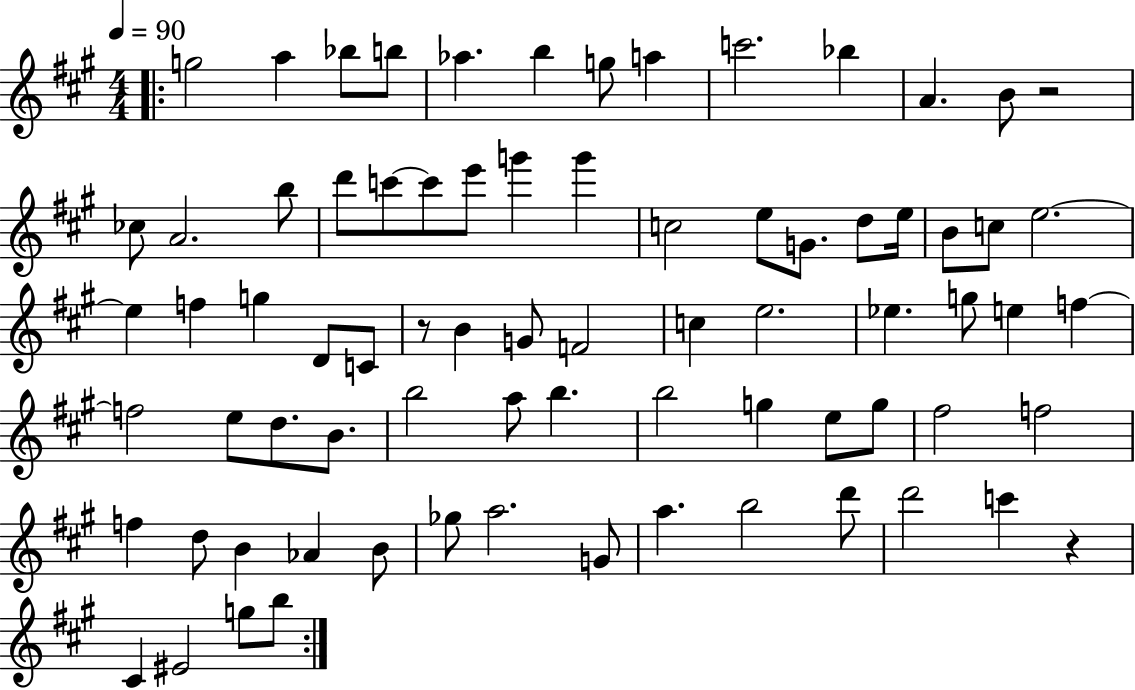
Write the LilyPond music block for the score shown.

{
  \clef treble
  \numericTimeSignature
  \time 4/4
  \key a \major
  \tempo 4 = 90
  \repeat volta 2 { \bar ".|:" g''2 a''4 bes''8 b''8 | aes''4. b''4 g''8 a''4 | c'''2. bes''4 | a'4. b'8 r2 | \break ces''8 a'2. b''8 | d'''8 c'''8~ c'''8 e'''8 g'''4 g'''4 | c''2 e''8 g'8. d''8 e''16 | b'8 c''8 e''2.~ | \break e''4 f''4 g''4 d'8 c'8 | r8 b'4 g'8 f'2 | c''4 e''2. | ees''4. g''8 e''4 f''4~ | \break f''2 e''8 d''8. b'8. | b''2 a''8 b''4. | b''2 g''4 e''8 g''8 | fis''2 f''2 | \break f''4 d''8 b'4 aes'4 b'8 | ges''8 a''2. g'8 | a''4. b''2 d'''8 | d'''2 c'''4 r4 | \break cis'4 eis'2 g''8 b''8 | }
}